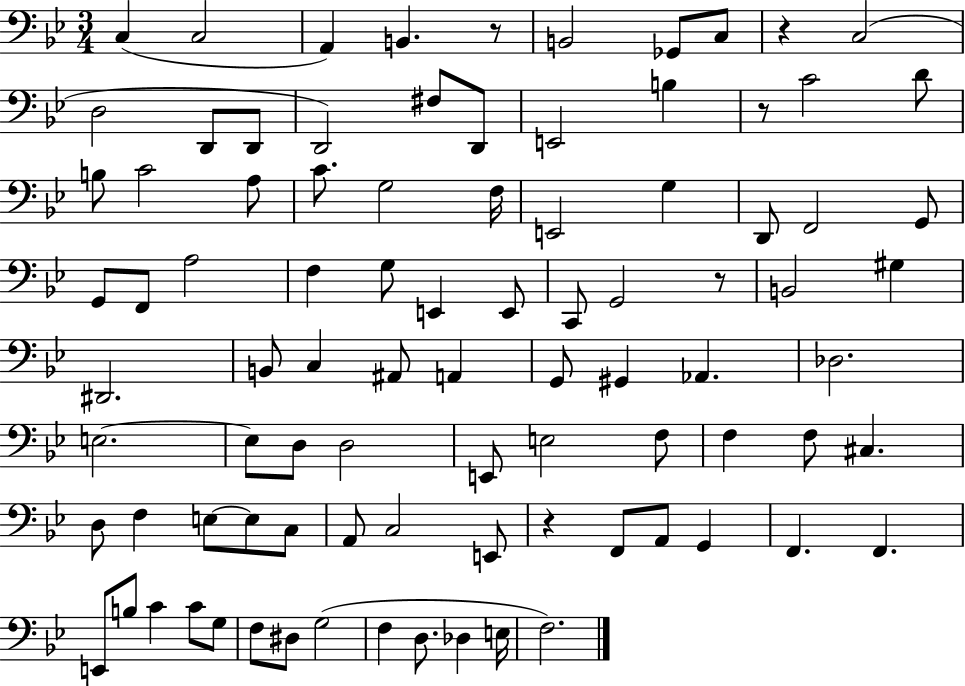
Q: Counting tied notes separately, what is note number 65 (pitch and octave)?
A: A2